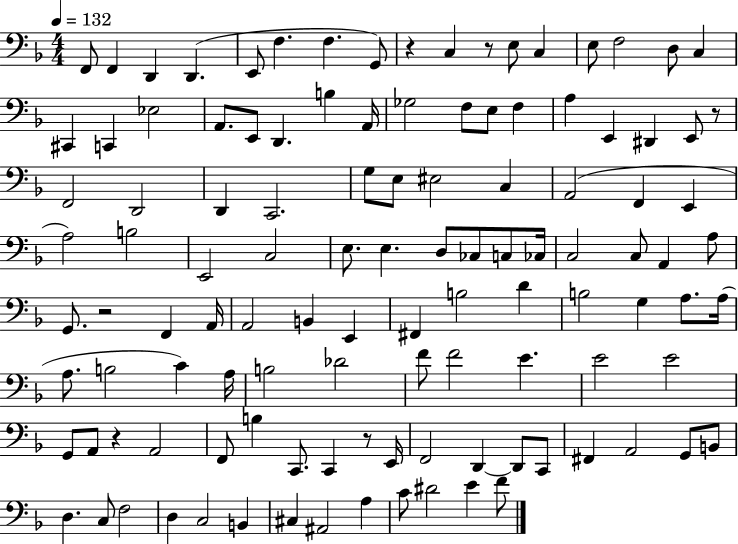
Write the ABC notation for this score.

X:1
T:
M:4/4
L:1/8
Q:1/4=132
K:F clef=bass
F,, F,,2 D,,2 (D,,3 | E,, F,3 F,3 G,,) | z2 C,2 z E, C,2 | E, F,4 D, C,2 |
^C,,2 =C,,2 _E,4 | A,,3/2 E,, D,,3 =B,2 A,,/2 | _G,4 F, E, F,2 | A,2 E,,2 ^D,,2 E,, z |
F,,4 D,,4 | D,,2 C,,6 | G, E, ^E,4 C,2 | (A,,4 F,,2 E,,2 |
A,4) =B,4 | E,,4 C,4 | E,3/2 E,3 D, _C, =C, _C,/2 | C,4 C, A,,2 A, |
G,,3/2 z4 F,,2 A,,/2 | A,,4 =B,,2 E,,2 | ^F,,2 =B,4 D2 | =B,4 G,2 A,3/2 (A,/2 |
A,3/2 =B,4 C2) A,/2 | =B,4 _D4 | F F4 E3 | E4 E4 |
G,, A,, z2 A,,4 | F,, =B,2 C,,3/2 C,,2 z E,,/2 | F,,4 D,,2- D,, C,, | ^F,,2 A,,4 G,, =B,, |
D,3 C, F,4 | D,2 C,4 =B,,2 | ^C,2 ^A,,4 =A,2 | C ^D4 E2 F |]